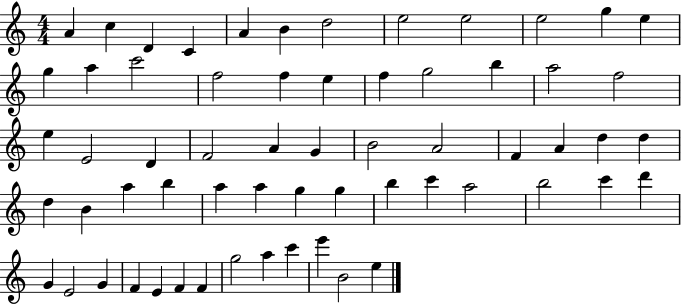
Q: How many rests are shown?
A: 0